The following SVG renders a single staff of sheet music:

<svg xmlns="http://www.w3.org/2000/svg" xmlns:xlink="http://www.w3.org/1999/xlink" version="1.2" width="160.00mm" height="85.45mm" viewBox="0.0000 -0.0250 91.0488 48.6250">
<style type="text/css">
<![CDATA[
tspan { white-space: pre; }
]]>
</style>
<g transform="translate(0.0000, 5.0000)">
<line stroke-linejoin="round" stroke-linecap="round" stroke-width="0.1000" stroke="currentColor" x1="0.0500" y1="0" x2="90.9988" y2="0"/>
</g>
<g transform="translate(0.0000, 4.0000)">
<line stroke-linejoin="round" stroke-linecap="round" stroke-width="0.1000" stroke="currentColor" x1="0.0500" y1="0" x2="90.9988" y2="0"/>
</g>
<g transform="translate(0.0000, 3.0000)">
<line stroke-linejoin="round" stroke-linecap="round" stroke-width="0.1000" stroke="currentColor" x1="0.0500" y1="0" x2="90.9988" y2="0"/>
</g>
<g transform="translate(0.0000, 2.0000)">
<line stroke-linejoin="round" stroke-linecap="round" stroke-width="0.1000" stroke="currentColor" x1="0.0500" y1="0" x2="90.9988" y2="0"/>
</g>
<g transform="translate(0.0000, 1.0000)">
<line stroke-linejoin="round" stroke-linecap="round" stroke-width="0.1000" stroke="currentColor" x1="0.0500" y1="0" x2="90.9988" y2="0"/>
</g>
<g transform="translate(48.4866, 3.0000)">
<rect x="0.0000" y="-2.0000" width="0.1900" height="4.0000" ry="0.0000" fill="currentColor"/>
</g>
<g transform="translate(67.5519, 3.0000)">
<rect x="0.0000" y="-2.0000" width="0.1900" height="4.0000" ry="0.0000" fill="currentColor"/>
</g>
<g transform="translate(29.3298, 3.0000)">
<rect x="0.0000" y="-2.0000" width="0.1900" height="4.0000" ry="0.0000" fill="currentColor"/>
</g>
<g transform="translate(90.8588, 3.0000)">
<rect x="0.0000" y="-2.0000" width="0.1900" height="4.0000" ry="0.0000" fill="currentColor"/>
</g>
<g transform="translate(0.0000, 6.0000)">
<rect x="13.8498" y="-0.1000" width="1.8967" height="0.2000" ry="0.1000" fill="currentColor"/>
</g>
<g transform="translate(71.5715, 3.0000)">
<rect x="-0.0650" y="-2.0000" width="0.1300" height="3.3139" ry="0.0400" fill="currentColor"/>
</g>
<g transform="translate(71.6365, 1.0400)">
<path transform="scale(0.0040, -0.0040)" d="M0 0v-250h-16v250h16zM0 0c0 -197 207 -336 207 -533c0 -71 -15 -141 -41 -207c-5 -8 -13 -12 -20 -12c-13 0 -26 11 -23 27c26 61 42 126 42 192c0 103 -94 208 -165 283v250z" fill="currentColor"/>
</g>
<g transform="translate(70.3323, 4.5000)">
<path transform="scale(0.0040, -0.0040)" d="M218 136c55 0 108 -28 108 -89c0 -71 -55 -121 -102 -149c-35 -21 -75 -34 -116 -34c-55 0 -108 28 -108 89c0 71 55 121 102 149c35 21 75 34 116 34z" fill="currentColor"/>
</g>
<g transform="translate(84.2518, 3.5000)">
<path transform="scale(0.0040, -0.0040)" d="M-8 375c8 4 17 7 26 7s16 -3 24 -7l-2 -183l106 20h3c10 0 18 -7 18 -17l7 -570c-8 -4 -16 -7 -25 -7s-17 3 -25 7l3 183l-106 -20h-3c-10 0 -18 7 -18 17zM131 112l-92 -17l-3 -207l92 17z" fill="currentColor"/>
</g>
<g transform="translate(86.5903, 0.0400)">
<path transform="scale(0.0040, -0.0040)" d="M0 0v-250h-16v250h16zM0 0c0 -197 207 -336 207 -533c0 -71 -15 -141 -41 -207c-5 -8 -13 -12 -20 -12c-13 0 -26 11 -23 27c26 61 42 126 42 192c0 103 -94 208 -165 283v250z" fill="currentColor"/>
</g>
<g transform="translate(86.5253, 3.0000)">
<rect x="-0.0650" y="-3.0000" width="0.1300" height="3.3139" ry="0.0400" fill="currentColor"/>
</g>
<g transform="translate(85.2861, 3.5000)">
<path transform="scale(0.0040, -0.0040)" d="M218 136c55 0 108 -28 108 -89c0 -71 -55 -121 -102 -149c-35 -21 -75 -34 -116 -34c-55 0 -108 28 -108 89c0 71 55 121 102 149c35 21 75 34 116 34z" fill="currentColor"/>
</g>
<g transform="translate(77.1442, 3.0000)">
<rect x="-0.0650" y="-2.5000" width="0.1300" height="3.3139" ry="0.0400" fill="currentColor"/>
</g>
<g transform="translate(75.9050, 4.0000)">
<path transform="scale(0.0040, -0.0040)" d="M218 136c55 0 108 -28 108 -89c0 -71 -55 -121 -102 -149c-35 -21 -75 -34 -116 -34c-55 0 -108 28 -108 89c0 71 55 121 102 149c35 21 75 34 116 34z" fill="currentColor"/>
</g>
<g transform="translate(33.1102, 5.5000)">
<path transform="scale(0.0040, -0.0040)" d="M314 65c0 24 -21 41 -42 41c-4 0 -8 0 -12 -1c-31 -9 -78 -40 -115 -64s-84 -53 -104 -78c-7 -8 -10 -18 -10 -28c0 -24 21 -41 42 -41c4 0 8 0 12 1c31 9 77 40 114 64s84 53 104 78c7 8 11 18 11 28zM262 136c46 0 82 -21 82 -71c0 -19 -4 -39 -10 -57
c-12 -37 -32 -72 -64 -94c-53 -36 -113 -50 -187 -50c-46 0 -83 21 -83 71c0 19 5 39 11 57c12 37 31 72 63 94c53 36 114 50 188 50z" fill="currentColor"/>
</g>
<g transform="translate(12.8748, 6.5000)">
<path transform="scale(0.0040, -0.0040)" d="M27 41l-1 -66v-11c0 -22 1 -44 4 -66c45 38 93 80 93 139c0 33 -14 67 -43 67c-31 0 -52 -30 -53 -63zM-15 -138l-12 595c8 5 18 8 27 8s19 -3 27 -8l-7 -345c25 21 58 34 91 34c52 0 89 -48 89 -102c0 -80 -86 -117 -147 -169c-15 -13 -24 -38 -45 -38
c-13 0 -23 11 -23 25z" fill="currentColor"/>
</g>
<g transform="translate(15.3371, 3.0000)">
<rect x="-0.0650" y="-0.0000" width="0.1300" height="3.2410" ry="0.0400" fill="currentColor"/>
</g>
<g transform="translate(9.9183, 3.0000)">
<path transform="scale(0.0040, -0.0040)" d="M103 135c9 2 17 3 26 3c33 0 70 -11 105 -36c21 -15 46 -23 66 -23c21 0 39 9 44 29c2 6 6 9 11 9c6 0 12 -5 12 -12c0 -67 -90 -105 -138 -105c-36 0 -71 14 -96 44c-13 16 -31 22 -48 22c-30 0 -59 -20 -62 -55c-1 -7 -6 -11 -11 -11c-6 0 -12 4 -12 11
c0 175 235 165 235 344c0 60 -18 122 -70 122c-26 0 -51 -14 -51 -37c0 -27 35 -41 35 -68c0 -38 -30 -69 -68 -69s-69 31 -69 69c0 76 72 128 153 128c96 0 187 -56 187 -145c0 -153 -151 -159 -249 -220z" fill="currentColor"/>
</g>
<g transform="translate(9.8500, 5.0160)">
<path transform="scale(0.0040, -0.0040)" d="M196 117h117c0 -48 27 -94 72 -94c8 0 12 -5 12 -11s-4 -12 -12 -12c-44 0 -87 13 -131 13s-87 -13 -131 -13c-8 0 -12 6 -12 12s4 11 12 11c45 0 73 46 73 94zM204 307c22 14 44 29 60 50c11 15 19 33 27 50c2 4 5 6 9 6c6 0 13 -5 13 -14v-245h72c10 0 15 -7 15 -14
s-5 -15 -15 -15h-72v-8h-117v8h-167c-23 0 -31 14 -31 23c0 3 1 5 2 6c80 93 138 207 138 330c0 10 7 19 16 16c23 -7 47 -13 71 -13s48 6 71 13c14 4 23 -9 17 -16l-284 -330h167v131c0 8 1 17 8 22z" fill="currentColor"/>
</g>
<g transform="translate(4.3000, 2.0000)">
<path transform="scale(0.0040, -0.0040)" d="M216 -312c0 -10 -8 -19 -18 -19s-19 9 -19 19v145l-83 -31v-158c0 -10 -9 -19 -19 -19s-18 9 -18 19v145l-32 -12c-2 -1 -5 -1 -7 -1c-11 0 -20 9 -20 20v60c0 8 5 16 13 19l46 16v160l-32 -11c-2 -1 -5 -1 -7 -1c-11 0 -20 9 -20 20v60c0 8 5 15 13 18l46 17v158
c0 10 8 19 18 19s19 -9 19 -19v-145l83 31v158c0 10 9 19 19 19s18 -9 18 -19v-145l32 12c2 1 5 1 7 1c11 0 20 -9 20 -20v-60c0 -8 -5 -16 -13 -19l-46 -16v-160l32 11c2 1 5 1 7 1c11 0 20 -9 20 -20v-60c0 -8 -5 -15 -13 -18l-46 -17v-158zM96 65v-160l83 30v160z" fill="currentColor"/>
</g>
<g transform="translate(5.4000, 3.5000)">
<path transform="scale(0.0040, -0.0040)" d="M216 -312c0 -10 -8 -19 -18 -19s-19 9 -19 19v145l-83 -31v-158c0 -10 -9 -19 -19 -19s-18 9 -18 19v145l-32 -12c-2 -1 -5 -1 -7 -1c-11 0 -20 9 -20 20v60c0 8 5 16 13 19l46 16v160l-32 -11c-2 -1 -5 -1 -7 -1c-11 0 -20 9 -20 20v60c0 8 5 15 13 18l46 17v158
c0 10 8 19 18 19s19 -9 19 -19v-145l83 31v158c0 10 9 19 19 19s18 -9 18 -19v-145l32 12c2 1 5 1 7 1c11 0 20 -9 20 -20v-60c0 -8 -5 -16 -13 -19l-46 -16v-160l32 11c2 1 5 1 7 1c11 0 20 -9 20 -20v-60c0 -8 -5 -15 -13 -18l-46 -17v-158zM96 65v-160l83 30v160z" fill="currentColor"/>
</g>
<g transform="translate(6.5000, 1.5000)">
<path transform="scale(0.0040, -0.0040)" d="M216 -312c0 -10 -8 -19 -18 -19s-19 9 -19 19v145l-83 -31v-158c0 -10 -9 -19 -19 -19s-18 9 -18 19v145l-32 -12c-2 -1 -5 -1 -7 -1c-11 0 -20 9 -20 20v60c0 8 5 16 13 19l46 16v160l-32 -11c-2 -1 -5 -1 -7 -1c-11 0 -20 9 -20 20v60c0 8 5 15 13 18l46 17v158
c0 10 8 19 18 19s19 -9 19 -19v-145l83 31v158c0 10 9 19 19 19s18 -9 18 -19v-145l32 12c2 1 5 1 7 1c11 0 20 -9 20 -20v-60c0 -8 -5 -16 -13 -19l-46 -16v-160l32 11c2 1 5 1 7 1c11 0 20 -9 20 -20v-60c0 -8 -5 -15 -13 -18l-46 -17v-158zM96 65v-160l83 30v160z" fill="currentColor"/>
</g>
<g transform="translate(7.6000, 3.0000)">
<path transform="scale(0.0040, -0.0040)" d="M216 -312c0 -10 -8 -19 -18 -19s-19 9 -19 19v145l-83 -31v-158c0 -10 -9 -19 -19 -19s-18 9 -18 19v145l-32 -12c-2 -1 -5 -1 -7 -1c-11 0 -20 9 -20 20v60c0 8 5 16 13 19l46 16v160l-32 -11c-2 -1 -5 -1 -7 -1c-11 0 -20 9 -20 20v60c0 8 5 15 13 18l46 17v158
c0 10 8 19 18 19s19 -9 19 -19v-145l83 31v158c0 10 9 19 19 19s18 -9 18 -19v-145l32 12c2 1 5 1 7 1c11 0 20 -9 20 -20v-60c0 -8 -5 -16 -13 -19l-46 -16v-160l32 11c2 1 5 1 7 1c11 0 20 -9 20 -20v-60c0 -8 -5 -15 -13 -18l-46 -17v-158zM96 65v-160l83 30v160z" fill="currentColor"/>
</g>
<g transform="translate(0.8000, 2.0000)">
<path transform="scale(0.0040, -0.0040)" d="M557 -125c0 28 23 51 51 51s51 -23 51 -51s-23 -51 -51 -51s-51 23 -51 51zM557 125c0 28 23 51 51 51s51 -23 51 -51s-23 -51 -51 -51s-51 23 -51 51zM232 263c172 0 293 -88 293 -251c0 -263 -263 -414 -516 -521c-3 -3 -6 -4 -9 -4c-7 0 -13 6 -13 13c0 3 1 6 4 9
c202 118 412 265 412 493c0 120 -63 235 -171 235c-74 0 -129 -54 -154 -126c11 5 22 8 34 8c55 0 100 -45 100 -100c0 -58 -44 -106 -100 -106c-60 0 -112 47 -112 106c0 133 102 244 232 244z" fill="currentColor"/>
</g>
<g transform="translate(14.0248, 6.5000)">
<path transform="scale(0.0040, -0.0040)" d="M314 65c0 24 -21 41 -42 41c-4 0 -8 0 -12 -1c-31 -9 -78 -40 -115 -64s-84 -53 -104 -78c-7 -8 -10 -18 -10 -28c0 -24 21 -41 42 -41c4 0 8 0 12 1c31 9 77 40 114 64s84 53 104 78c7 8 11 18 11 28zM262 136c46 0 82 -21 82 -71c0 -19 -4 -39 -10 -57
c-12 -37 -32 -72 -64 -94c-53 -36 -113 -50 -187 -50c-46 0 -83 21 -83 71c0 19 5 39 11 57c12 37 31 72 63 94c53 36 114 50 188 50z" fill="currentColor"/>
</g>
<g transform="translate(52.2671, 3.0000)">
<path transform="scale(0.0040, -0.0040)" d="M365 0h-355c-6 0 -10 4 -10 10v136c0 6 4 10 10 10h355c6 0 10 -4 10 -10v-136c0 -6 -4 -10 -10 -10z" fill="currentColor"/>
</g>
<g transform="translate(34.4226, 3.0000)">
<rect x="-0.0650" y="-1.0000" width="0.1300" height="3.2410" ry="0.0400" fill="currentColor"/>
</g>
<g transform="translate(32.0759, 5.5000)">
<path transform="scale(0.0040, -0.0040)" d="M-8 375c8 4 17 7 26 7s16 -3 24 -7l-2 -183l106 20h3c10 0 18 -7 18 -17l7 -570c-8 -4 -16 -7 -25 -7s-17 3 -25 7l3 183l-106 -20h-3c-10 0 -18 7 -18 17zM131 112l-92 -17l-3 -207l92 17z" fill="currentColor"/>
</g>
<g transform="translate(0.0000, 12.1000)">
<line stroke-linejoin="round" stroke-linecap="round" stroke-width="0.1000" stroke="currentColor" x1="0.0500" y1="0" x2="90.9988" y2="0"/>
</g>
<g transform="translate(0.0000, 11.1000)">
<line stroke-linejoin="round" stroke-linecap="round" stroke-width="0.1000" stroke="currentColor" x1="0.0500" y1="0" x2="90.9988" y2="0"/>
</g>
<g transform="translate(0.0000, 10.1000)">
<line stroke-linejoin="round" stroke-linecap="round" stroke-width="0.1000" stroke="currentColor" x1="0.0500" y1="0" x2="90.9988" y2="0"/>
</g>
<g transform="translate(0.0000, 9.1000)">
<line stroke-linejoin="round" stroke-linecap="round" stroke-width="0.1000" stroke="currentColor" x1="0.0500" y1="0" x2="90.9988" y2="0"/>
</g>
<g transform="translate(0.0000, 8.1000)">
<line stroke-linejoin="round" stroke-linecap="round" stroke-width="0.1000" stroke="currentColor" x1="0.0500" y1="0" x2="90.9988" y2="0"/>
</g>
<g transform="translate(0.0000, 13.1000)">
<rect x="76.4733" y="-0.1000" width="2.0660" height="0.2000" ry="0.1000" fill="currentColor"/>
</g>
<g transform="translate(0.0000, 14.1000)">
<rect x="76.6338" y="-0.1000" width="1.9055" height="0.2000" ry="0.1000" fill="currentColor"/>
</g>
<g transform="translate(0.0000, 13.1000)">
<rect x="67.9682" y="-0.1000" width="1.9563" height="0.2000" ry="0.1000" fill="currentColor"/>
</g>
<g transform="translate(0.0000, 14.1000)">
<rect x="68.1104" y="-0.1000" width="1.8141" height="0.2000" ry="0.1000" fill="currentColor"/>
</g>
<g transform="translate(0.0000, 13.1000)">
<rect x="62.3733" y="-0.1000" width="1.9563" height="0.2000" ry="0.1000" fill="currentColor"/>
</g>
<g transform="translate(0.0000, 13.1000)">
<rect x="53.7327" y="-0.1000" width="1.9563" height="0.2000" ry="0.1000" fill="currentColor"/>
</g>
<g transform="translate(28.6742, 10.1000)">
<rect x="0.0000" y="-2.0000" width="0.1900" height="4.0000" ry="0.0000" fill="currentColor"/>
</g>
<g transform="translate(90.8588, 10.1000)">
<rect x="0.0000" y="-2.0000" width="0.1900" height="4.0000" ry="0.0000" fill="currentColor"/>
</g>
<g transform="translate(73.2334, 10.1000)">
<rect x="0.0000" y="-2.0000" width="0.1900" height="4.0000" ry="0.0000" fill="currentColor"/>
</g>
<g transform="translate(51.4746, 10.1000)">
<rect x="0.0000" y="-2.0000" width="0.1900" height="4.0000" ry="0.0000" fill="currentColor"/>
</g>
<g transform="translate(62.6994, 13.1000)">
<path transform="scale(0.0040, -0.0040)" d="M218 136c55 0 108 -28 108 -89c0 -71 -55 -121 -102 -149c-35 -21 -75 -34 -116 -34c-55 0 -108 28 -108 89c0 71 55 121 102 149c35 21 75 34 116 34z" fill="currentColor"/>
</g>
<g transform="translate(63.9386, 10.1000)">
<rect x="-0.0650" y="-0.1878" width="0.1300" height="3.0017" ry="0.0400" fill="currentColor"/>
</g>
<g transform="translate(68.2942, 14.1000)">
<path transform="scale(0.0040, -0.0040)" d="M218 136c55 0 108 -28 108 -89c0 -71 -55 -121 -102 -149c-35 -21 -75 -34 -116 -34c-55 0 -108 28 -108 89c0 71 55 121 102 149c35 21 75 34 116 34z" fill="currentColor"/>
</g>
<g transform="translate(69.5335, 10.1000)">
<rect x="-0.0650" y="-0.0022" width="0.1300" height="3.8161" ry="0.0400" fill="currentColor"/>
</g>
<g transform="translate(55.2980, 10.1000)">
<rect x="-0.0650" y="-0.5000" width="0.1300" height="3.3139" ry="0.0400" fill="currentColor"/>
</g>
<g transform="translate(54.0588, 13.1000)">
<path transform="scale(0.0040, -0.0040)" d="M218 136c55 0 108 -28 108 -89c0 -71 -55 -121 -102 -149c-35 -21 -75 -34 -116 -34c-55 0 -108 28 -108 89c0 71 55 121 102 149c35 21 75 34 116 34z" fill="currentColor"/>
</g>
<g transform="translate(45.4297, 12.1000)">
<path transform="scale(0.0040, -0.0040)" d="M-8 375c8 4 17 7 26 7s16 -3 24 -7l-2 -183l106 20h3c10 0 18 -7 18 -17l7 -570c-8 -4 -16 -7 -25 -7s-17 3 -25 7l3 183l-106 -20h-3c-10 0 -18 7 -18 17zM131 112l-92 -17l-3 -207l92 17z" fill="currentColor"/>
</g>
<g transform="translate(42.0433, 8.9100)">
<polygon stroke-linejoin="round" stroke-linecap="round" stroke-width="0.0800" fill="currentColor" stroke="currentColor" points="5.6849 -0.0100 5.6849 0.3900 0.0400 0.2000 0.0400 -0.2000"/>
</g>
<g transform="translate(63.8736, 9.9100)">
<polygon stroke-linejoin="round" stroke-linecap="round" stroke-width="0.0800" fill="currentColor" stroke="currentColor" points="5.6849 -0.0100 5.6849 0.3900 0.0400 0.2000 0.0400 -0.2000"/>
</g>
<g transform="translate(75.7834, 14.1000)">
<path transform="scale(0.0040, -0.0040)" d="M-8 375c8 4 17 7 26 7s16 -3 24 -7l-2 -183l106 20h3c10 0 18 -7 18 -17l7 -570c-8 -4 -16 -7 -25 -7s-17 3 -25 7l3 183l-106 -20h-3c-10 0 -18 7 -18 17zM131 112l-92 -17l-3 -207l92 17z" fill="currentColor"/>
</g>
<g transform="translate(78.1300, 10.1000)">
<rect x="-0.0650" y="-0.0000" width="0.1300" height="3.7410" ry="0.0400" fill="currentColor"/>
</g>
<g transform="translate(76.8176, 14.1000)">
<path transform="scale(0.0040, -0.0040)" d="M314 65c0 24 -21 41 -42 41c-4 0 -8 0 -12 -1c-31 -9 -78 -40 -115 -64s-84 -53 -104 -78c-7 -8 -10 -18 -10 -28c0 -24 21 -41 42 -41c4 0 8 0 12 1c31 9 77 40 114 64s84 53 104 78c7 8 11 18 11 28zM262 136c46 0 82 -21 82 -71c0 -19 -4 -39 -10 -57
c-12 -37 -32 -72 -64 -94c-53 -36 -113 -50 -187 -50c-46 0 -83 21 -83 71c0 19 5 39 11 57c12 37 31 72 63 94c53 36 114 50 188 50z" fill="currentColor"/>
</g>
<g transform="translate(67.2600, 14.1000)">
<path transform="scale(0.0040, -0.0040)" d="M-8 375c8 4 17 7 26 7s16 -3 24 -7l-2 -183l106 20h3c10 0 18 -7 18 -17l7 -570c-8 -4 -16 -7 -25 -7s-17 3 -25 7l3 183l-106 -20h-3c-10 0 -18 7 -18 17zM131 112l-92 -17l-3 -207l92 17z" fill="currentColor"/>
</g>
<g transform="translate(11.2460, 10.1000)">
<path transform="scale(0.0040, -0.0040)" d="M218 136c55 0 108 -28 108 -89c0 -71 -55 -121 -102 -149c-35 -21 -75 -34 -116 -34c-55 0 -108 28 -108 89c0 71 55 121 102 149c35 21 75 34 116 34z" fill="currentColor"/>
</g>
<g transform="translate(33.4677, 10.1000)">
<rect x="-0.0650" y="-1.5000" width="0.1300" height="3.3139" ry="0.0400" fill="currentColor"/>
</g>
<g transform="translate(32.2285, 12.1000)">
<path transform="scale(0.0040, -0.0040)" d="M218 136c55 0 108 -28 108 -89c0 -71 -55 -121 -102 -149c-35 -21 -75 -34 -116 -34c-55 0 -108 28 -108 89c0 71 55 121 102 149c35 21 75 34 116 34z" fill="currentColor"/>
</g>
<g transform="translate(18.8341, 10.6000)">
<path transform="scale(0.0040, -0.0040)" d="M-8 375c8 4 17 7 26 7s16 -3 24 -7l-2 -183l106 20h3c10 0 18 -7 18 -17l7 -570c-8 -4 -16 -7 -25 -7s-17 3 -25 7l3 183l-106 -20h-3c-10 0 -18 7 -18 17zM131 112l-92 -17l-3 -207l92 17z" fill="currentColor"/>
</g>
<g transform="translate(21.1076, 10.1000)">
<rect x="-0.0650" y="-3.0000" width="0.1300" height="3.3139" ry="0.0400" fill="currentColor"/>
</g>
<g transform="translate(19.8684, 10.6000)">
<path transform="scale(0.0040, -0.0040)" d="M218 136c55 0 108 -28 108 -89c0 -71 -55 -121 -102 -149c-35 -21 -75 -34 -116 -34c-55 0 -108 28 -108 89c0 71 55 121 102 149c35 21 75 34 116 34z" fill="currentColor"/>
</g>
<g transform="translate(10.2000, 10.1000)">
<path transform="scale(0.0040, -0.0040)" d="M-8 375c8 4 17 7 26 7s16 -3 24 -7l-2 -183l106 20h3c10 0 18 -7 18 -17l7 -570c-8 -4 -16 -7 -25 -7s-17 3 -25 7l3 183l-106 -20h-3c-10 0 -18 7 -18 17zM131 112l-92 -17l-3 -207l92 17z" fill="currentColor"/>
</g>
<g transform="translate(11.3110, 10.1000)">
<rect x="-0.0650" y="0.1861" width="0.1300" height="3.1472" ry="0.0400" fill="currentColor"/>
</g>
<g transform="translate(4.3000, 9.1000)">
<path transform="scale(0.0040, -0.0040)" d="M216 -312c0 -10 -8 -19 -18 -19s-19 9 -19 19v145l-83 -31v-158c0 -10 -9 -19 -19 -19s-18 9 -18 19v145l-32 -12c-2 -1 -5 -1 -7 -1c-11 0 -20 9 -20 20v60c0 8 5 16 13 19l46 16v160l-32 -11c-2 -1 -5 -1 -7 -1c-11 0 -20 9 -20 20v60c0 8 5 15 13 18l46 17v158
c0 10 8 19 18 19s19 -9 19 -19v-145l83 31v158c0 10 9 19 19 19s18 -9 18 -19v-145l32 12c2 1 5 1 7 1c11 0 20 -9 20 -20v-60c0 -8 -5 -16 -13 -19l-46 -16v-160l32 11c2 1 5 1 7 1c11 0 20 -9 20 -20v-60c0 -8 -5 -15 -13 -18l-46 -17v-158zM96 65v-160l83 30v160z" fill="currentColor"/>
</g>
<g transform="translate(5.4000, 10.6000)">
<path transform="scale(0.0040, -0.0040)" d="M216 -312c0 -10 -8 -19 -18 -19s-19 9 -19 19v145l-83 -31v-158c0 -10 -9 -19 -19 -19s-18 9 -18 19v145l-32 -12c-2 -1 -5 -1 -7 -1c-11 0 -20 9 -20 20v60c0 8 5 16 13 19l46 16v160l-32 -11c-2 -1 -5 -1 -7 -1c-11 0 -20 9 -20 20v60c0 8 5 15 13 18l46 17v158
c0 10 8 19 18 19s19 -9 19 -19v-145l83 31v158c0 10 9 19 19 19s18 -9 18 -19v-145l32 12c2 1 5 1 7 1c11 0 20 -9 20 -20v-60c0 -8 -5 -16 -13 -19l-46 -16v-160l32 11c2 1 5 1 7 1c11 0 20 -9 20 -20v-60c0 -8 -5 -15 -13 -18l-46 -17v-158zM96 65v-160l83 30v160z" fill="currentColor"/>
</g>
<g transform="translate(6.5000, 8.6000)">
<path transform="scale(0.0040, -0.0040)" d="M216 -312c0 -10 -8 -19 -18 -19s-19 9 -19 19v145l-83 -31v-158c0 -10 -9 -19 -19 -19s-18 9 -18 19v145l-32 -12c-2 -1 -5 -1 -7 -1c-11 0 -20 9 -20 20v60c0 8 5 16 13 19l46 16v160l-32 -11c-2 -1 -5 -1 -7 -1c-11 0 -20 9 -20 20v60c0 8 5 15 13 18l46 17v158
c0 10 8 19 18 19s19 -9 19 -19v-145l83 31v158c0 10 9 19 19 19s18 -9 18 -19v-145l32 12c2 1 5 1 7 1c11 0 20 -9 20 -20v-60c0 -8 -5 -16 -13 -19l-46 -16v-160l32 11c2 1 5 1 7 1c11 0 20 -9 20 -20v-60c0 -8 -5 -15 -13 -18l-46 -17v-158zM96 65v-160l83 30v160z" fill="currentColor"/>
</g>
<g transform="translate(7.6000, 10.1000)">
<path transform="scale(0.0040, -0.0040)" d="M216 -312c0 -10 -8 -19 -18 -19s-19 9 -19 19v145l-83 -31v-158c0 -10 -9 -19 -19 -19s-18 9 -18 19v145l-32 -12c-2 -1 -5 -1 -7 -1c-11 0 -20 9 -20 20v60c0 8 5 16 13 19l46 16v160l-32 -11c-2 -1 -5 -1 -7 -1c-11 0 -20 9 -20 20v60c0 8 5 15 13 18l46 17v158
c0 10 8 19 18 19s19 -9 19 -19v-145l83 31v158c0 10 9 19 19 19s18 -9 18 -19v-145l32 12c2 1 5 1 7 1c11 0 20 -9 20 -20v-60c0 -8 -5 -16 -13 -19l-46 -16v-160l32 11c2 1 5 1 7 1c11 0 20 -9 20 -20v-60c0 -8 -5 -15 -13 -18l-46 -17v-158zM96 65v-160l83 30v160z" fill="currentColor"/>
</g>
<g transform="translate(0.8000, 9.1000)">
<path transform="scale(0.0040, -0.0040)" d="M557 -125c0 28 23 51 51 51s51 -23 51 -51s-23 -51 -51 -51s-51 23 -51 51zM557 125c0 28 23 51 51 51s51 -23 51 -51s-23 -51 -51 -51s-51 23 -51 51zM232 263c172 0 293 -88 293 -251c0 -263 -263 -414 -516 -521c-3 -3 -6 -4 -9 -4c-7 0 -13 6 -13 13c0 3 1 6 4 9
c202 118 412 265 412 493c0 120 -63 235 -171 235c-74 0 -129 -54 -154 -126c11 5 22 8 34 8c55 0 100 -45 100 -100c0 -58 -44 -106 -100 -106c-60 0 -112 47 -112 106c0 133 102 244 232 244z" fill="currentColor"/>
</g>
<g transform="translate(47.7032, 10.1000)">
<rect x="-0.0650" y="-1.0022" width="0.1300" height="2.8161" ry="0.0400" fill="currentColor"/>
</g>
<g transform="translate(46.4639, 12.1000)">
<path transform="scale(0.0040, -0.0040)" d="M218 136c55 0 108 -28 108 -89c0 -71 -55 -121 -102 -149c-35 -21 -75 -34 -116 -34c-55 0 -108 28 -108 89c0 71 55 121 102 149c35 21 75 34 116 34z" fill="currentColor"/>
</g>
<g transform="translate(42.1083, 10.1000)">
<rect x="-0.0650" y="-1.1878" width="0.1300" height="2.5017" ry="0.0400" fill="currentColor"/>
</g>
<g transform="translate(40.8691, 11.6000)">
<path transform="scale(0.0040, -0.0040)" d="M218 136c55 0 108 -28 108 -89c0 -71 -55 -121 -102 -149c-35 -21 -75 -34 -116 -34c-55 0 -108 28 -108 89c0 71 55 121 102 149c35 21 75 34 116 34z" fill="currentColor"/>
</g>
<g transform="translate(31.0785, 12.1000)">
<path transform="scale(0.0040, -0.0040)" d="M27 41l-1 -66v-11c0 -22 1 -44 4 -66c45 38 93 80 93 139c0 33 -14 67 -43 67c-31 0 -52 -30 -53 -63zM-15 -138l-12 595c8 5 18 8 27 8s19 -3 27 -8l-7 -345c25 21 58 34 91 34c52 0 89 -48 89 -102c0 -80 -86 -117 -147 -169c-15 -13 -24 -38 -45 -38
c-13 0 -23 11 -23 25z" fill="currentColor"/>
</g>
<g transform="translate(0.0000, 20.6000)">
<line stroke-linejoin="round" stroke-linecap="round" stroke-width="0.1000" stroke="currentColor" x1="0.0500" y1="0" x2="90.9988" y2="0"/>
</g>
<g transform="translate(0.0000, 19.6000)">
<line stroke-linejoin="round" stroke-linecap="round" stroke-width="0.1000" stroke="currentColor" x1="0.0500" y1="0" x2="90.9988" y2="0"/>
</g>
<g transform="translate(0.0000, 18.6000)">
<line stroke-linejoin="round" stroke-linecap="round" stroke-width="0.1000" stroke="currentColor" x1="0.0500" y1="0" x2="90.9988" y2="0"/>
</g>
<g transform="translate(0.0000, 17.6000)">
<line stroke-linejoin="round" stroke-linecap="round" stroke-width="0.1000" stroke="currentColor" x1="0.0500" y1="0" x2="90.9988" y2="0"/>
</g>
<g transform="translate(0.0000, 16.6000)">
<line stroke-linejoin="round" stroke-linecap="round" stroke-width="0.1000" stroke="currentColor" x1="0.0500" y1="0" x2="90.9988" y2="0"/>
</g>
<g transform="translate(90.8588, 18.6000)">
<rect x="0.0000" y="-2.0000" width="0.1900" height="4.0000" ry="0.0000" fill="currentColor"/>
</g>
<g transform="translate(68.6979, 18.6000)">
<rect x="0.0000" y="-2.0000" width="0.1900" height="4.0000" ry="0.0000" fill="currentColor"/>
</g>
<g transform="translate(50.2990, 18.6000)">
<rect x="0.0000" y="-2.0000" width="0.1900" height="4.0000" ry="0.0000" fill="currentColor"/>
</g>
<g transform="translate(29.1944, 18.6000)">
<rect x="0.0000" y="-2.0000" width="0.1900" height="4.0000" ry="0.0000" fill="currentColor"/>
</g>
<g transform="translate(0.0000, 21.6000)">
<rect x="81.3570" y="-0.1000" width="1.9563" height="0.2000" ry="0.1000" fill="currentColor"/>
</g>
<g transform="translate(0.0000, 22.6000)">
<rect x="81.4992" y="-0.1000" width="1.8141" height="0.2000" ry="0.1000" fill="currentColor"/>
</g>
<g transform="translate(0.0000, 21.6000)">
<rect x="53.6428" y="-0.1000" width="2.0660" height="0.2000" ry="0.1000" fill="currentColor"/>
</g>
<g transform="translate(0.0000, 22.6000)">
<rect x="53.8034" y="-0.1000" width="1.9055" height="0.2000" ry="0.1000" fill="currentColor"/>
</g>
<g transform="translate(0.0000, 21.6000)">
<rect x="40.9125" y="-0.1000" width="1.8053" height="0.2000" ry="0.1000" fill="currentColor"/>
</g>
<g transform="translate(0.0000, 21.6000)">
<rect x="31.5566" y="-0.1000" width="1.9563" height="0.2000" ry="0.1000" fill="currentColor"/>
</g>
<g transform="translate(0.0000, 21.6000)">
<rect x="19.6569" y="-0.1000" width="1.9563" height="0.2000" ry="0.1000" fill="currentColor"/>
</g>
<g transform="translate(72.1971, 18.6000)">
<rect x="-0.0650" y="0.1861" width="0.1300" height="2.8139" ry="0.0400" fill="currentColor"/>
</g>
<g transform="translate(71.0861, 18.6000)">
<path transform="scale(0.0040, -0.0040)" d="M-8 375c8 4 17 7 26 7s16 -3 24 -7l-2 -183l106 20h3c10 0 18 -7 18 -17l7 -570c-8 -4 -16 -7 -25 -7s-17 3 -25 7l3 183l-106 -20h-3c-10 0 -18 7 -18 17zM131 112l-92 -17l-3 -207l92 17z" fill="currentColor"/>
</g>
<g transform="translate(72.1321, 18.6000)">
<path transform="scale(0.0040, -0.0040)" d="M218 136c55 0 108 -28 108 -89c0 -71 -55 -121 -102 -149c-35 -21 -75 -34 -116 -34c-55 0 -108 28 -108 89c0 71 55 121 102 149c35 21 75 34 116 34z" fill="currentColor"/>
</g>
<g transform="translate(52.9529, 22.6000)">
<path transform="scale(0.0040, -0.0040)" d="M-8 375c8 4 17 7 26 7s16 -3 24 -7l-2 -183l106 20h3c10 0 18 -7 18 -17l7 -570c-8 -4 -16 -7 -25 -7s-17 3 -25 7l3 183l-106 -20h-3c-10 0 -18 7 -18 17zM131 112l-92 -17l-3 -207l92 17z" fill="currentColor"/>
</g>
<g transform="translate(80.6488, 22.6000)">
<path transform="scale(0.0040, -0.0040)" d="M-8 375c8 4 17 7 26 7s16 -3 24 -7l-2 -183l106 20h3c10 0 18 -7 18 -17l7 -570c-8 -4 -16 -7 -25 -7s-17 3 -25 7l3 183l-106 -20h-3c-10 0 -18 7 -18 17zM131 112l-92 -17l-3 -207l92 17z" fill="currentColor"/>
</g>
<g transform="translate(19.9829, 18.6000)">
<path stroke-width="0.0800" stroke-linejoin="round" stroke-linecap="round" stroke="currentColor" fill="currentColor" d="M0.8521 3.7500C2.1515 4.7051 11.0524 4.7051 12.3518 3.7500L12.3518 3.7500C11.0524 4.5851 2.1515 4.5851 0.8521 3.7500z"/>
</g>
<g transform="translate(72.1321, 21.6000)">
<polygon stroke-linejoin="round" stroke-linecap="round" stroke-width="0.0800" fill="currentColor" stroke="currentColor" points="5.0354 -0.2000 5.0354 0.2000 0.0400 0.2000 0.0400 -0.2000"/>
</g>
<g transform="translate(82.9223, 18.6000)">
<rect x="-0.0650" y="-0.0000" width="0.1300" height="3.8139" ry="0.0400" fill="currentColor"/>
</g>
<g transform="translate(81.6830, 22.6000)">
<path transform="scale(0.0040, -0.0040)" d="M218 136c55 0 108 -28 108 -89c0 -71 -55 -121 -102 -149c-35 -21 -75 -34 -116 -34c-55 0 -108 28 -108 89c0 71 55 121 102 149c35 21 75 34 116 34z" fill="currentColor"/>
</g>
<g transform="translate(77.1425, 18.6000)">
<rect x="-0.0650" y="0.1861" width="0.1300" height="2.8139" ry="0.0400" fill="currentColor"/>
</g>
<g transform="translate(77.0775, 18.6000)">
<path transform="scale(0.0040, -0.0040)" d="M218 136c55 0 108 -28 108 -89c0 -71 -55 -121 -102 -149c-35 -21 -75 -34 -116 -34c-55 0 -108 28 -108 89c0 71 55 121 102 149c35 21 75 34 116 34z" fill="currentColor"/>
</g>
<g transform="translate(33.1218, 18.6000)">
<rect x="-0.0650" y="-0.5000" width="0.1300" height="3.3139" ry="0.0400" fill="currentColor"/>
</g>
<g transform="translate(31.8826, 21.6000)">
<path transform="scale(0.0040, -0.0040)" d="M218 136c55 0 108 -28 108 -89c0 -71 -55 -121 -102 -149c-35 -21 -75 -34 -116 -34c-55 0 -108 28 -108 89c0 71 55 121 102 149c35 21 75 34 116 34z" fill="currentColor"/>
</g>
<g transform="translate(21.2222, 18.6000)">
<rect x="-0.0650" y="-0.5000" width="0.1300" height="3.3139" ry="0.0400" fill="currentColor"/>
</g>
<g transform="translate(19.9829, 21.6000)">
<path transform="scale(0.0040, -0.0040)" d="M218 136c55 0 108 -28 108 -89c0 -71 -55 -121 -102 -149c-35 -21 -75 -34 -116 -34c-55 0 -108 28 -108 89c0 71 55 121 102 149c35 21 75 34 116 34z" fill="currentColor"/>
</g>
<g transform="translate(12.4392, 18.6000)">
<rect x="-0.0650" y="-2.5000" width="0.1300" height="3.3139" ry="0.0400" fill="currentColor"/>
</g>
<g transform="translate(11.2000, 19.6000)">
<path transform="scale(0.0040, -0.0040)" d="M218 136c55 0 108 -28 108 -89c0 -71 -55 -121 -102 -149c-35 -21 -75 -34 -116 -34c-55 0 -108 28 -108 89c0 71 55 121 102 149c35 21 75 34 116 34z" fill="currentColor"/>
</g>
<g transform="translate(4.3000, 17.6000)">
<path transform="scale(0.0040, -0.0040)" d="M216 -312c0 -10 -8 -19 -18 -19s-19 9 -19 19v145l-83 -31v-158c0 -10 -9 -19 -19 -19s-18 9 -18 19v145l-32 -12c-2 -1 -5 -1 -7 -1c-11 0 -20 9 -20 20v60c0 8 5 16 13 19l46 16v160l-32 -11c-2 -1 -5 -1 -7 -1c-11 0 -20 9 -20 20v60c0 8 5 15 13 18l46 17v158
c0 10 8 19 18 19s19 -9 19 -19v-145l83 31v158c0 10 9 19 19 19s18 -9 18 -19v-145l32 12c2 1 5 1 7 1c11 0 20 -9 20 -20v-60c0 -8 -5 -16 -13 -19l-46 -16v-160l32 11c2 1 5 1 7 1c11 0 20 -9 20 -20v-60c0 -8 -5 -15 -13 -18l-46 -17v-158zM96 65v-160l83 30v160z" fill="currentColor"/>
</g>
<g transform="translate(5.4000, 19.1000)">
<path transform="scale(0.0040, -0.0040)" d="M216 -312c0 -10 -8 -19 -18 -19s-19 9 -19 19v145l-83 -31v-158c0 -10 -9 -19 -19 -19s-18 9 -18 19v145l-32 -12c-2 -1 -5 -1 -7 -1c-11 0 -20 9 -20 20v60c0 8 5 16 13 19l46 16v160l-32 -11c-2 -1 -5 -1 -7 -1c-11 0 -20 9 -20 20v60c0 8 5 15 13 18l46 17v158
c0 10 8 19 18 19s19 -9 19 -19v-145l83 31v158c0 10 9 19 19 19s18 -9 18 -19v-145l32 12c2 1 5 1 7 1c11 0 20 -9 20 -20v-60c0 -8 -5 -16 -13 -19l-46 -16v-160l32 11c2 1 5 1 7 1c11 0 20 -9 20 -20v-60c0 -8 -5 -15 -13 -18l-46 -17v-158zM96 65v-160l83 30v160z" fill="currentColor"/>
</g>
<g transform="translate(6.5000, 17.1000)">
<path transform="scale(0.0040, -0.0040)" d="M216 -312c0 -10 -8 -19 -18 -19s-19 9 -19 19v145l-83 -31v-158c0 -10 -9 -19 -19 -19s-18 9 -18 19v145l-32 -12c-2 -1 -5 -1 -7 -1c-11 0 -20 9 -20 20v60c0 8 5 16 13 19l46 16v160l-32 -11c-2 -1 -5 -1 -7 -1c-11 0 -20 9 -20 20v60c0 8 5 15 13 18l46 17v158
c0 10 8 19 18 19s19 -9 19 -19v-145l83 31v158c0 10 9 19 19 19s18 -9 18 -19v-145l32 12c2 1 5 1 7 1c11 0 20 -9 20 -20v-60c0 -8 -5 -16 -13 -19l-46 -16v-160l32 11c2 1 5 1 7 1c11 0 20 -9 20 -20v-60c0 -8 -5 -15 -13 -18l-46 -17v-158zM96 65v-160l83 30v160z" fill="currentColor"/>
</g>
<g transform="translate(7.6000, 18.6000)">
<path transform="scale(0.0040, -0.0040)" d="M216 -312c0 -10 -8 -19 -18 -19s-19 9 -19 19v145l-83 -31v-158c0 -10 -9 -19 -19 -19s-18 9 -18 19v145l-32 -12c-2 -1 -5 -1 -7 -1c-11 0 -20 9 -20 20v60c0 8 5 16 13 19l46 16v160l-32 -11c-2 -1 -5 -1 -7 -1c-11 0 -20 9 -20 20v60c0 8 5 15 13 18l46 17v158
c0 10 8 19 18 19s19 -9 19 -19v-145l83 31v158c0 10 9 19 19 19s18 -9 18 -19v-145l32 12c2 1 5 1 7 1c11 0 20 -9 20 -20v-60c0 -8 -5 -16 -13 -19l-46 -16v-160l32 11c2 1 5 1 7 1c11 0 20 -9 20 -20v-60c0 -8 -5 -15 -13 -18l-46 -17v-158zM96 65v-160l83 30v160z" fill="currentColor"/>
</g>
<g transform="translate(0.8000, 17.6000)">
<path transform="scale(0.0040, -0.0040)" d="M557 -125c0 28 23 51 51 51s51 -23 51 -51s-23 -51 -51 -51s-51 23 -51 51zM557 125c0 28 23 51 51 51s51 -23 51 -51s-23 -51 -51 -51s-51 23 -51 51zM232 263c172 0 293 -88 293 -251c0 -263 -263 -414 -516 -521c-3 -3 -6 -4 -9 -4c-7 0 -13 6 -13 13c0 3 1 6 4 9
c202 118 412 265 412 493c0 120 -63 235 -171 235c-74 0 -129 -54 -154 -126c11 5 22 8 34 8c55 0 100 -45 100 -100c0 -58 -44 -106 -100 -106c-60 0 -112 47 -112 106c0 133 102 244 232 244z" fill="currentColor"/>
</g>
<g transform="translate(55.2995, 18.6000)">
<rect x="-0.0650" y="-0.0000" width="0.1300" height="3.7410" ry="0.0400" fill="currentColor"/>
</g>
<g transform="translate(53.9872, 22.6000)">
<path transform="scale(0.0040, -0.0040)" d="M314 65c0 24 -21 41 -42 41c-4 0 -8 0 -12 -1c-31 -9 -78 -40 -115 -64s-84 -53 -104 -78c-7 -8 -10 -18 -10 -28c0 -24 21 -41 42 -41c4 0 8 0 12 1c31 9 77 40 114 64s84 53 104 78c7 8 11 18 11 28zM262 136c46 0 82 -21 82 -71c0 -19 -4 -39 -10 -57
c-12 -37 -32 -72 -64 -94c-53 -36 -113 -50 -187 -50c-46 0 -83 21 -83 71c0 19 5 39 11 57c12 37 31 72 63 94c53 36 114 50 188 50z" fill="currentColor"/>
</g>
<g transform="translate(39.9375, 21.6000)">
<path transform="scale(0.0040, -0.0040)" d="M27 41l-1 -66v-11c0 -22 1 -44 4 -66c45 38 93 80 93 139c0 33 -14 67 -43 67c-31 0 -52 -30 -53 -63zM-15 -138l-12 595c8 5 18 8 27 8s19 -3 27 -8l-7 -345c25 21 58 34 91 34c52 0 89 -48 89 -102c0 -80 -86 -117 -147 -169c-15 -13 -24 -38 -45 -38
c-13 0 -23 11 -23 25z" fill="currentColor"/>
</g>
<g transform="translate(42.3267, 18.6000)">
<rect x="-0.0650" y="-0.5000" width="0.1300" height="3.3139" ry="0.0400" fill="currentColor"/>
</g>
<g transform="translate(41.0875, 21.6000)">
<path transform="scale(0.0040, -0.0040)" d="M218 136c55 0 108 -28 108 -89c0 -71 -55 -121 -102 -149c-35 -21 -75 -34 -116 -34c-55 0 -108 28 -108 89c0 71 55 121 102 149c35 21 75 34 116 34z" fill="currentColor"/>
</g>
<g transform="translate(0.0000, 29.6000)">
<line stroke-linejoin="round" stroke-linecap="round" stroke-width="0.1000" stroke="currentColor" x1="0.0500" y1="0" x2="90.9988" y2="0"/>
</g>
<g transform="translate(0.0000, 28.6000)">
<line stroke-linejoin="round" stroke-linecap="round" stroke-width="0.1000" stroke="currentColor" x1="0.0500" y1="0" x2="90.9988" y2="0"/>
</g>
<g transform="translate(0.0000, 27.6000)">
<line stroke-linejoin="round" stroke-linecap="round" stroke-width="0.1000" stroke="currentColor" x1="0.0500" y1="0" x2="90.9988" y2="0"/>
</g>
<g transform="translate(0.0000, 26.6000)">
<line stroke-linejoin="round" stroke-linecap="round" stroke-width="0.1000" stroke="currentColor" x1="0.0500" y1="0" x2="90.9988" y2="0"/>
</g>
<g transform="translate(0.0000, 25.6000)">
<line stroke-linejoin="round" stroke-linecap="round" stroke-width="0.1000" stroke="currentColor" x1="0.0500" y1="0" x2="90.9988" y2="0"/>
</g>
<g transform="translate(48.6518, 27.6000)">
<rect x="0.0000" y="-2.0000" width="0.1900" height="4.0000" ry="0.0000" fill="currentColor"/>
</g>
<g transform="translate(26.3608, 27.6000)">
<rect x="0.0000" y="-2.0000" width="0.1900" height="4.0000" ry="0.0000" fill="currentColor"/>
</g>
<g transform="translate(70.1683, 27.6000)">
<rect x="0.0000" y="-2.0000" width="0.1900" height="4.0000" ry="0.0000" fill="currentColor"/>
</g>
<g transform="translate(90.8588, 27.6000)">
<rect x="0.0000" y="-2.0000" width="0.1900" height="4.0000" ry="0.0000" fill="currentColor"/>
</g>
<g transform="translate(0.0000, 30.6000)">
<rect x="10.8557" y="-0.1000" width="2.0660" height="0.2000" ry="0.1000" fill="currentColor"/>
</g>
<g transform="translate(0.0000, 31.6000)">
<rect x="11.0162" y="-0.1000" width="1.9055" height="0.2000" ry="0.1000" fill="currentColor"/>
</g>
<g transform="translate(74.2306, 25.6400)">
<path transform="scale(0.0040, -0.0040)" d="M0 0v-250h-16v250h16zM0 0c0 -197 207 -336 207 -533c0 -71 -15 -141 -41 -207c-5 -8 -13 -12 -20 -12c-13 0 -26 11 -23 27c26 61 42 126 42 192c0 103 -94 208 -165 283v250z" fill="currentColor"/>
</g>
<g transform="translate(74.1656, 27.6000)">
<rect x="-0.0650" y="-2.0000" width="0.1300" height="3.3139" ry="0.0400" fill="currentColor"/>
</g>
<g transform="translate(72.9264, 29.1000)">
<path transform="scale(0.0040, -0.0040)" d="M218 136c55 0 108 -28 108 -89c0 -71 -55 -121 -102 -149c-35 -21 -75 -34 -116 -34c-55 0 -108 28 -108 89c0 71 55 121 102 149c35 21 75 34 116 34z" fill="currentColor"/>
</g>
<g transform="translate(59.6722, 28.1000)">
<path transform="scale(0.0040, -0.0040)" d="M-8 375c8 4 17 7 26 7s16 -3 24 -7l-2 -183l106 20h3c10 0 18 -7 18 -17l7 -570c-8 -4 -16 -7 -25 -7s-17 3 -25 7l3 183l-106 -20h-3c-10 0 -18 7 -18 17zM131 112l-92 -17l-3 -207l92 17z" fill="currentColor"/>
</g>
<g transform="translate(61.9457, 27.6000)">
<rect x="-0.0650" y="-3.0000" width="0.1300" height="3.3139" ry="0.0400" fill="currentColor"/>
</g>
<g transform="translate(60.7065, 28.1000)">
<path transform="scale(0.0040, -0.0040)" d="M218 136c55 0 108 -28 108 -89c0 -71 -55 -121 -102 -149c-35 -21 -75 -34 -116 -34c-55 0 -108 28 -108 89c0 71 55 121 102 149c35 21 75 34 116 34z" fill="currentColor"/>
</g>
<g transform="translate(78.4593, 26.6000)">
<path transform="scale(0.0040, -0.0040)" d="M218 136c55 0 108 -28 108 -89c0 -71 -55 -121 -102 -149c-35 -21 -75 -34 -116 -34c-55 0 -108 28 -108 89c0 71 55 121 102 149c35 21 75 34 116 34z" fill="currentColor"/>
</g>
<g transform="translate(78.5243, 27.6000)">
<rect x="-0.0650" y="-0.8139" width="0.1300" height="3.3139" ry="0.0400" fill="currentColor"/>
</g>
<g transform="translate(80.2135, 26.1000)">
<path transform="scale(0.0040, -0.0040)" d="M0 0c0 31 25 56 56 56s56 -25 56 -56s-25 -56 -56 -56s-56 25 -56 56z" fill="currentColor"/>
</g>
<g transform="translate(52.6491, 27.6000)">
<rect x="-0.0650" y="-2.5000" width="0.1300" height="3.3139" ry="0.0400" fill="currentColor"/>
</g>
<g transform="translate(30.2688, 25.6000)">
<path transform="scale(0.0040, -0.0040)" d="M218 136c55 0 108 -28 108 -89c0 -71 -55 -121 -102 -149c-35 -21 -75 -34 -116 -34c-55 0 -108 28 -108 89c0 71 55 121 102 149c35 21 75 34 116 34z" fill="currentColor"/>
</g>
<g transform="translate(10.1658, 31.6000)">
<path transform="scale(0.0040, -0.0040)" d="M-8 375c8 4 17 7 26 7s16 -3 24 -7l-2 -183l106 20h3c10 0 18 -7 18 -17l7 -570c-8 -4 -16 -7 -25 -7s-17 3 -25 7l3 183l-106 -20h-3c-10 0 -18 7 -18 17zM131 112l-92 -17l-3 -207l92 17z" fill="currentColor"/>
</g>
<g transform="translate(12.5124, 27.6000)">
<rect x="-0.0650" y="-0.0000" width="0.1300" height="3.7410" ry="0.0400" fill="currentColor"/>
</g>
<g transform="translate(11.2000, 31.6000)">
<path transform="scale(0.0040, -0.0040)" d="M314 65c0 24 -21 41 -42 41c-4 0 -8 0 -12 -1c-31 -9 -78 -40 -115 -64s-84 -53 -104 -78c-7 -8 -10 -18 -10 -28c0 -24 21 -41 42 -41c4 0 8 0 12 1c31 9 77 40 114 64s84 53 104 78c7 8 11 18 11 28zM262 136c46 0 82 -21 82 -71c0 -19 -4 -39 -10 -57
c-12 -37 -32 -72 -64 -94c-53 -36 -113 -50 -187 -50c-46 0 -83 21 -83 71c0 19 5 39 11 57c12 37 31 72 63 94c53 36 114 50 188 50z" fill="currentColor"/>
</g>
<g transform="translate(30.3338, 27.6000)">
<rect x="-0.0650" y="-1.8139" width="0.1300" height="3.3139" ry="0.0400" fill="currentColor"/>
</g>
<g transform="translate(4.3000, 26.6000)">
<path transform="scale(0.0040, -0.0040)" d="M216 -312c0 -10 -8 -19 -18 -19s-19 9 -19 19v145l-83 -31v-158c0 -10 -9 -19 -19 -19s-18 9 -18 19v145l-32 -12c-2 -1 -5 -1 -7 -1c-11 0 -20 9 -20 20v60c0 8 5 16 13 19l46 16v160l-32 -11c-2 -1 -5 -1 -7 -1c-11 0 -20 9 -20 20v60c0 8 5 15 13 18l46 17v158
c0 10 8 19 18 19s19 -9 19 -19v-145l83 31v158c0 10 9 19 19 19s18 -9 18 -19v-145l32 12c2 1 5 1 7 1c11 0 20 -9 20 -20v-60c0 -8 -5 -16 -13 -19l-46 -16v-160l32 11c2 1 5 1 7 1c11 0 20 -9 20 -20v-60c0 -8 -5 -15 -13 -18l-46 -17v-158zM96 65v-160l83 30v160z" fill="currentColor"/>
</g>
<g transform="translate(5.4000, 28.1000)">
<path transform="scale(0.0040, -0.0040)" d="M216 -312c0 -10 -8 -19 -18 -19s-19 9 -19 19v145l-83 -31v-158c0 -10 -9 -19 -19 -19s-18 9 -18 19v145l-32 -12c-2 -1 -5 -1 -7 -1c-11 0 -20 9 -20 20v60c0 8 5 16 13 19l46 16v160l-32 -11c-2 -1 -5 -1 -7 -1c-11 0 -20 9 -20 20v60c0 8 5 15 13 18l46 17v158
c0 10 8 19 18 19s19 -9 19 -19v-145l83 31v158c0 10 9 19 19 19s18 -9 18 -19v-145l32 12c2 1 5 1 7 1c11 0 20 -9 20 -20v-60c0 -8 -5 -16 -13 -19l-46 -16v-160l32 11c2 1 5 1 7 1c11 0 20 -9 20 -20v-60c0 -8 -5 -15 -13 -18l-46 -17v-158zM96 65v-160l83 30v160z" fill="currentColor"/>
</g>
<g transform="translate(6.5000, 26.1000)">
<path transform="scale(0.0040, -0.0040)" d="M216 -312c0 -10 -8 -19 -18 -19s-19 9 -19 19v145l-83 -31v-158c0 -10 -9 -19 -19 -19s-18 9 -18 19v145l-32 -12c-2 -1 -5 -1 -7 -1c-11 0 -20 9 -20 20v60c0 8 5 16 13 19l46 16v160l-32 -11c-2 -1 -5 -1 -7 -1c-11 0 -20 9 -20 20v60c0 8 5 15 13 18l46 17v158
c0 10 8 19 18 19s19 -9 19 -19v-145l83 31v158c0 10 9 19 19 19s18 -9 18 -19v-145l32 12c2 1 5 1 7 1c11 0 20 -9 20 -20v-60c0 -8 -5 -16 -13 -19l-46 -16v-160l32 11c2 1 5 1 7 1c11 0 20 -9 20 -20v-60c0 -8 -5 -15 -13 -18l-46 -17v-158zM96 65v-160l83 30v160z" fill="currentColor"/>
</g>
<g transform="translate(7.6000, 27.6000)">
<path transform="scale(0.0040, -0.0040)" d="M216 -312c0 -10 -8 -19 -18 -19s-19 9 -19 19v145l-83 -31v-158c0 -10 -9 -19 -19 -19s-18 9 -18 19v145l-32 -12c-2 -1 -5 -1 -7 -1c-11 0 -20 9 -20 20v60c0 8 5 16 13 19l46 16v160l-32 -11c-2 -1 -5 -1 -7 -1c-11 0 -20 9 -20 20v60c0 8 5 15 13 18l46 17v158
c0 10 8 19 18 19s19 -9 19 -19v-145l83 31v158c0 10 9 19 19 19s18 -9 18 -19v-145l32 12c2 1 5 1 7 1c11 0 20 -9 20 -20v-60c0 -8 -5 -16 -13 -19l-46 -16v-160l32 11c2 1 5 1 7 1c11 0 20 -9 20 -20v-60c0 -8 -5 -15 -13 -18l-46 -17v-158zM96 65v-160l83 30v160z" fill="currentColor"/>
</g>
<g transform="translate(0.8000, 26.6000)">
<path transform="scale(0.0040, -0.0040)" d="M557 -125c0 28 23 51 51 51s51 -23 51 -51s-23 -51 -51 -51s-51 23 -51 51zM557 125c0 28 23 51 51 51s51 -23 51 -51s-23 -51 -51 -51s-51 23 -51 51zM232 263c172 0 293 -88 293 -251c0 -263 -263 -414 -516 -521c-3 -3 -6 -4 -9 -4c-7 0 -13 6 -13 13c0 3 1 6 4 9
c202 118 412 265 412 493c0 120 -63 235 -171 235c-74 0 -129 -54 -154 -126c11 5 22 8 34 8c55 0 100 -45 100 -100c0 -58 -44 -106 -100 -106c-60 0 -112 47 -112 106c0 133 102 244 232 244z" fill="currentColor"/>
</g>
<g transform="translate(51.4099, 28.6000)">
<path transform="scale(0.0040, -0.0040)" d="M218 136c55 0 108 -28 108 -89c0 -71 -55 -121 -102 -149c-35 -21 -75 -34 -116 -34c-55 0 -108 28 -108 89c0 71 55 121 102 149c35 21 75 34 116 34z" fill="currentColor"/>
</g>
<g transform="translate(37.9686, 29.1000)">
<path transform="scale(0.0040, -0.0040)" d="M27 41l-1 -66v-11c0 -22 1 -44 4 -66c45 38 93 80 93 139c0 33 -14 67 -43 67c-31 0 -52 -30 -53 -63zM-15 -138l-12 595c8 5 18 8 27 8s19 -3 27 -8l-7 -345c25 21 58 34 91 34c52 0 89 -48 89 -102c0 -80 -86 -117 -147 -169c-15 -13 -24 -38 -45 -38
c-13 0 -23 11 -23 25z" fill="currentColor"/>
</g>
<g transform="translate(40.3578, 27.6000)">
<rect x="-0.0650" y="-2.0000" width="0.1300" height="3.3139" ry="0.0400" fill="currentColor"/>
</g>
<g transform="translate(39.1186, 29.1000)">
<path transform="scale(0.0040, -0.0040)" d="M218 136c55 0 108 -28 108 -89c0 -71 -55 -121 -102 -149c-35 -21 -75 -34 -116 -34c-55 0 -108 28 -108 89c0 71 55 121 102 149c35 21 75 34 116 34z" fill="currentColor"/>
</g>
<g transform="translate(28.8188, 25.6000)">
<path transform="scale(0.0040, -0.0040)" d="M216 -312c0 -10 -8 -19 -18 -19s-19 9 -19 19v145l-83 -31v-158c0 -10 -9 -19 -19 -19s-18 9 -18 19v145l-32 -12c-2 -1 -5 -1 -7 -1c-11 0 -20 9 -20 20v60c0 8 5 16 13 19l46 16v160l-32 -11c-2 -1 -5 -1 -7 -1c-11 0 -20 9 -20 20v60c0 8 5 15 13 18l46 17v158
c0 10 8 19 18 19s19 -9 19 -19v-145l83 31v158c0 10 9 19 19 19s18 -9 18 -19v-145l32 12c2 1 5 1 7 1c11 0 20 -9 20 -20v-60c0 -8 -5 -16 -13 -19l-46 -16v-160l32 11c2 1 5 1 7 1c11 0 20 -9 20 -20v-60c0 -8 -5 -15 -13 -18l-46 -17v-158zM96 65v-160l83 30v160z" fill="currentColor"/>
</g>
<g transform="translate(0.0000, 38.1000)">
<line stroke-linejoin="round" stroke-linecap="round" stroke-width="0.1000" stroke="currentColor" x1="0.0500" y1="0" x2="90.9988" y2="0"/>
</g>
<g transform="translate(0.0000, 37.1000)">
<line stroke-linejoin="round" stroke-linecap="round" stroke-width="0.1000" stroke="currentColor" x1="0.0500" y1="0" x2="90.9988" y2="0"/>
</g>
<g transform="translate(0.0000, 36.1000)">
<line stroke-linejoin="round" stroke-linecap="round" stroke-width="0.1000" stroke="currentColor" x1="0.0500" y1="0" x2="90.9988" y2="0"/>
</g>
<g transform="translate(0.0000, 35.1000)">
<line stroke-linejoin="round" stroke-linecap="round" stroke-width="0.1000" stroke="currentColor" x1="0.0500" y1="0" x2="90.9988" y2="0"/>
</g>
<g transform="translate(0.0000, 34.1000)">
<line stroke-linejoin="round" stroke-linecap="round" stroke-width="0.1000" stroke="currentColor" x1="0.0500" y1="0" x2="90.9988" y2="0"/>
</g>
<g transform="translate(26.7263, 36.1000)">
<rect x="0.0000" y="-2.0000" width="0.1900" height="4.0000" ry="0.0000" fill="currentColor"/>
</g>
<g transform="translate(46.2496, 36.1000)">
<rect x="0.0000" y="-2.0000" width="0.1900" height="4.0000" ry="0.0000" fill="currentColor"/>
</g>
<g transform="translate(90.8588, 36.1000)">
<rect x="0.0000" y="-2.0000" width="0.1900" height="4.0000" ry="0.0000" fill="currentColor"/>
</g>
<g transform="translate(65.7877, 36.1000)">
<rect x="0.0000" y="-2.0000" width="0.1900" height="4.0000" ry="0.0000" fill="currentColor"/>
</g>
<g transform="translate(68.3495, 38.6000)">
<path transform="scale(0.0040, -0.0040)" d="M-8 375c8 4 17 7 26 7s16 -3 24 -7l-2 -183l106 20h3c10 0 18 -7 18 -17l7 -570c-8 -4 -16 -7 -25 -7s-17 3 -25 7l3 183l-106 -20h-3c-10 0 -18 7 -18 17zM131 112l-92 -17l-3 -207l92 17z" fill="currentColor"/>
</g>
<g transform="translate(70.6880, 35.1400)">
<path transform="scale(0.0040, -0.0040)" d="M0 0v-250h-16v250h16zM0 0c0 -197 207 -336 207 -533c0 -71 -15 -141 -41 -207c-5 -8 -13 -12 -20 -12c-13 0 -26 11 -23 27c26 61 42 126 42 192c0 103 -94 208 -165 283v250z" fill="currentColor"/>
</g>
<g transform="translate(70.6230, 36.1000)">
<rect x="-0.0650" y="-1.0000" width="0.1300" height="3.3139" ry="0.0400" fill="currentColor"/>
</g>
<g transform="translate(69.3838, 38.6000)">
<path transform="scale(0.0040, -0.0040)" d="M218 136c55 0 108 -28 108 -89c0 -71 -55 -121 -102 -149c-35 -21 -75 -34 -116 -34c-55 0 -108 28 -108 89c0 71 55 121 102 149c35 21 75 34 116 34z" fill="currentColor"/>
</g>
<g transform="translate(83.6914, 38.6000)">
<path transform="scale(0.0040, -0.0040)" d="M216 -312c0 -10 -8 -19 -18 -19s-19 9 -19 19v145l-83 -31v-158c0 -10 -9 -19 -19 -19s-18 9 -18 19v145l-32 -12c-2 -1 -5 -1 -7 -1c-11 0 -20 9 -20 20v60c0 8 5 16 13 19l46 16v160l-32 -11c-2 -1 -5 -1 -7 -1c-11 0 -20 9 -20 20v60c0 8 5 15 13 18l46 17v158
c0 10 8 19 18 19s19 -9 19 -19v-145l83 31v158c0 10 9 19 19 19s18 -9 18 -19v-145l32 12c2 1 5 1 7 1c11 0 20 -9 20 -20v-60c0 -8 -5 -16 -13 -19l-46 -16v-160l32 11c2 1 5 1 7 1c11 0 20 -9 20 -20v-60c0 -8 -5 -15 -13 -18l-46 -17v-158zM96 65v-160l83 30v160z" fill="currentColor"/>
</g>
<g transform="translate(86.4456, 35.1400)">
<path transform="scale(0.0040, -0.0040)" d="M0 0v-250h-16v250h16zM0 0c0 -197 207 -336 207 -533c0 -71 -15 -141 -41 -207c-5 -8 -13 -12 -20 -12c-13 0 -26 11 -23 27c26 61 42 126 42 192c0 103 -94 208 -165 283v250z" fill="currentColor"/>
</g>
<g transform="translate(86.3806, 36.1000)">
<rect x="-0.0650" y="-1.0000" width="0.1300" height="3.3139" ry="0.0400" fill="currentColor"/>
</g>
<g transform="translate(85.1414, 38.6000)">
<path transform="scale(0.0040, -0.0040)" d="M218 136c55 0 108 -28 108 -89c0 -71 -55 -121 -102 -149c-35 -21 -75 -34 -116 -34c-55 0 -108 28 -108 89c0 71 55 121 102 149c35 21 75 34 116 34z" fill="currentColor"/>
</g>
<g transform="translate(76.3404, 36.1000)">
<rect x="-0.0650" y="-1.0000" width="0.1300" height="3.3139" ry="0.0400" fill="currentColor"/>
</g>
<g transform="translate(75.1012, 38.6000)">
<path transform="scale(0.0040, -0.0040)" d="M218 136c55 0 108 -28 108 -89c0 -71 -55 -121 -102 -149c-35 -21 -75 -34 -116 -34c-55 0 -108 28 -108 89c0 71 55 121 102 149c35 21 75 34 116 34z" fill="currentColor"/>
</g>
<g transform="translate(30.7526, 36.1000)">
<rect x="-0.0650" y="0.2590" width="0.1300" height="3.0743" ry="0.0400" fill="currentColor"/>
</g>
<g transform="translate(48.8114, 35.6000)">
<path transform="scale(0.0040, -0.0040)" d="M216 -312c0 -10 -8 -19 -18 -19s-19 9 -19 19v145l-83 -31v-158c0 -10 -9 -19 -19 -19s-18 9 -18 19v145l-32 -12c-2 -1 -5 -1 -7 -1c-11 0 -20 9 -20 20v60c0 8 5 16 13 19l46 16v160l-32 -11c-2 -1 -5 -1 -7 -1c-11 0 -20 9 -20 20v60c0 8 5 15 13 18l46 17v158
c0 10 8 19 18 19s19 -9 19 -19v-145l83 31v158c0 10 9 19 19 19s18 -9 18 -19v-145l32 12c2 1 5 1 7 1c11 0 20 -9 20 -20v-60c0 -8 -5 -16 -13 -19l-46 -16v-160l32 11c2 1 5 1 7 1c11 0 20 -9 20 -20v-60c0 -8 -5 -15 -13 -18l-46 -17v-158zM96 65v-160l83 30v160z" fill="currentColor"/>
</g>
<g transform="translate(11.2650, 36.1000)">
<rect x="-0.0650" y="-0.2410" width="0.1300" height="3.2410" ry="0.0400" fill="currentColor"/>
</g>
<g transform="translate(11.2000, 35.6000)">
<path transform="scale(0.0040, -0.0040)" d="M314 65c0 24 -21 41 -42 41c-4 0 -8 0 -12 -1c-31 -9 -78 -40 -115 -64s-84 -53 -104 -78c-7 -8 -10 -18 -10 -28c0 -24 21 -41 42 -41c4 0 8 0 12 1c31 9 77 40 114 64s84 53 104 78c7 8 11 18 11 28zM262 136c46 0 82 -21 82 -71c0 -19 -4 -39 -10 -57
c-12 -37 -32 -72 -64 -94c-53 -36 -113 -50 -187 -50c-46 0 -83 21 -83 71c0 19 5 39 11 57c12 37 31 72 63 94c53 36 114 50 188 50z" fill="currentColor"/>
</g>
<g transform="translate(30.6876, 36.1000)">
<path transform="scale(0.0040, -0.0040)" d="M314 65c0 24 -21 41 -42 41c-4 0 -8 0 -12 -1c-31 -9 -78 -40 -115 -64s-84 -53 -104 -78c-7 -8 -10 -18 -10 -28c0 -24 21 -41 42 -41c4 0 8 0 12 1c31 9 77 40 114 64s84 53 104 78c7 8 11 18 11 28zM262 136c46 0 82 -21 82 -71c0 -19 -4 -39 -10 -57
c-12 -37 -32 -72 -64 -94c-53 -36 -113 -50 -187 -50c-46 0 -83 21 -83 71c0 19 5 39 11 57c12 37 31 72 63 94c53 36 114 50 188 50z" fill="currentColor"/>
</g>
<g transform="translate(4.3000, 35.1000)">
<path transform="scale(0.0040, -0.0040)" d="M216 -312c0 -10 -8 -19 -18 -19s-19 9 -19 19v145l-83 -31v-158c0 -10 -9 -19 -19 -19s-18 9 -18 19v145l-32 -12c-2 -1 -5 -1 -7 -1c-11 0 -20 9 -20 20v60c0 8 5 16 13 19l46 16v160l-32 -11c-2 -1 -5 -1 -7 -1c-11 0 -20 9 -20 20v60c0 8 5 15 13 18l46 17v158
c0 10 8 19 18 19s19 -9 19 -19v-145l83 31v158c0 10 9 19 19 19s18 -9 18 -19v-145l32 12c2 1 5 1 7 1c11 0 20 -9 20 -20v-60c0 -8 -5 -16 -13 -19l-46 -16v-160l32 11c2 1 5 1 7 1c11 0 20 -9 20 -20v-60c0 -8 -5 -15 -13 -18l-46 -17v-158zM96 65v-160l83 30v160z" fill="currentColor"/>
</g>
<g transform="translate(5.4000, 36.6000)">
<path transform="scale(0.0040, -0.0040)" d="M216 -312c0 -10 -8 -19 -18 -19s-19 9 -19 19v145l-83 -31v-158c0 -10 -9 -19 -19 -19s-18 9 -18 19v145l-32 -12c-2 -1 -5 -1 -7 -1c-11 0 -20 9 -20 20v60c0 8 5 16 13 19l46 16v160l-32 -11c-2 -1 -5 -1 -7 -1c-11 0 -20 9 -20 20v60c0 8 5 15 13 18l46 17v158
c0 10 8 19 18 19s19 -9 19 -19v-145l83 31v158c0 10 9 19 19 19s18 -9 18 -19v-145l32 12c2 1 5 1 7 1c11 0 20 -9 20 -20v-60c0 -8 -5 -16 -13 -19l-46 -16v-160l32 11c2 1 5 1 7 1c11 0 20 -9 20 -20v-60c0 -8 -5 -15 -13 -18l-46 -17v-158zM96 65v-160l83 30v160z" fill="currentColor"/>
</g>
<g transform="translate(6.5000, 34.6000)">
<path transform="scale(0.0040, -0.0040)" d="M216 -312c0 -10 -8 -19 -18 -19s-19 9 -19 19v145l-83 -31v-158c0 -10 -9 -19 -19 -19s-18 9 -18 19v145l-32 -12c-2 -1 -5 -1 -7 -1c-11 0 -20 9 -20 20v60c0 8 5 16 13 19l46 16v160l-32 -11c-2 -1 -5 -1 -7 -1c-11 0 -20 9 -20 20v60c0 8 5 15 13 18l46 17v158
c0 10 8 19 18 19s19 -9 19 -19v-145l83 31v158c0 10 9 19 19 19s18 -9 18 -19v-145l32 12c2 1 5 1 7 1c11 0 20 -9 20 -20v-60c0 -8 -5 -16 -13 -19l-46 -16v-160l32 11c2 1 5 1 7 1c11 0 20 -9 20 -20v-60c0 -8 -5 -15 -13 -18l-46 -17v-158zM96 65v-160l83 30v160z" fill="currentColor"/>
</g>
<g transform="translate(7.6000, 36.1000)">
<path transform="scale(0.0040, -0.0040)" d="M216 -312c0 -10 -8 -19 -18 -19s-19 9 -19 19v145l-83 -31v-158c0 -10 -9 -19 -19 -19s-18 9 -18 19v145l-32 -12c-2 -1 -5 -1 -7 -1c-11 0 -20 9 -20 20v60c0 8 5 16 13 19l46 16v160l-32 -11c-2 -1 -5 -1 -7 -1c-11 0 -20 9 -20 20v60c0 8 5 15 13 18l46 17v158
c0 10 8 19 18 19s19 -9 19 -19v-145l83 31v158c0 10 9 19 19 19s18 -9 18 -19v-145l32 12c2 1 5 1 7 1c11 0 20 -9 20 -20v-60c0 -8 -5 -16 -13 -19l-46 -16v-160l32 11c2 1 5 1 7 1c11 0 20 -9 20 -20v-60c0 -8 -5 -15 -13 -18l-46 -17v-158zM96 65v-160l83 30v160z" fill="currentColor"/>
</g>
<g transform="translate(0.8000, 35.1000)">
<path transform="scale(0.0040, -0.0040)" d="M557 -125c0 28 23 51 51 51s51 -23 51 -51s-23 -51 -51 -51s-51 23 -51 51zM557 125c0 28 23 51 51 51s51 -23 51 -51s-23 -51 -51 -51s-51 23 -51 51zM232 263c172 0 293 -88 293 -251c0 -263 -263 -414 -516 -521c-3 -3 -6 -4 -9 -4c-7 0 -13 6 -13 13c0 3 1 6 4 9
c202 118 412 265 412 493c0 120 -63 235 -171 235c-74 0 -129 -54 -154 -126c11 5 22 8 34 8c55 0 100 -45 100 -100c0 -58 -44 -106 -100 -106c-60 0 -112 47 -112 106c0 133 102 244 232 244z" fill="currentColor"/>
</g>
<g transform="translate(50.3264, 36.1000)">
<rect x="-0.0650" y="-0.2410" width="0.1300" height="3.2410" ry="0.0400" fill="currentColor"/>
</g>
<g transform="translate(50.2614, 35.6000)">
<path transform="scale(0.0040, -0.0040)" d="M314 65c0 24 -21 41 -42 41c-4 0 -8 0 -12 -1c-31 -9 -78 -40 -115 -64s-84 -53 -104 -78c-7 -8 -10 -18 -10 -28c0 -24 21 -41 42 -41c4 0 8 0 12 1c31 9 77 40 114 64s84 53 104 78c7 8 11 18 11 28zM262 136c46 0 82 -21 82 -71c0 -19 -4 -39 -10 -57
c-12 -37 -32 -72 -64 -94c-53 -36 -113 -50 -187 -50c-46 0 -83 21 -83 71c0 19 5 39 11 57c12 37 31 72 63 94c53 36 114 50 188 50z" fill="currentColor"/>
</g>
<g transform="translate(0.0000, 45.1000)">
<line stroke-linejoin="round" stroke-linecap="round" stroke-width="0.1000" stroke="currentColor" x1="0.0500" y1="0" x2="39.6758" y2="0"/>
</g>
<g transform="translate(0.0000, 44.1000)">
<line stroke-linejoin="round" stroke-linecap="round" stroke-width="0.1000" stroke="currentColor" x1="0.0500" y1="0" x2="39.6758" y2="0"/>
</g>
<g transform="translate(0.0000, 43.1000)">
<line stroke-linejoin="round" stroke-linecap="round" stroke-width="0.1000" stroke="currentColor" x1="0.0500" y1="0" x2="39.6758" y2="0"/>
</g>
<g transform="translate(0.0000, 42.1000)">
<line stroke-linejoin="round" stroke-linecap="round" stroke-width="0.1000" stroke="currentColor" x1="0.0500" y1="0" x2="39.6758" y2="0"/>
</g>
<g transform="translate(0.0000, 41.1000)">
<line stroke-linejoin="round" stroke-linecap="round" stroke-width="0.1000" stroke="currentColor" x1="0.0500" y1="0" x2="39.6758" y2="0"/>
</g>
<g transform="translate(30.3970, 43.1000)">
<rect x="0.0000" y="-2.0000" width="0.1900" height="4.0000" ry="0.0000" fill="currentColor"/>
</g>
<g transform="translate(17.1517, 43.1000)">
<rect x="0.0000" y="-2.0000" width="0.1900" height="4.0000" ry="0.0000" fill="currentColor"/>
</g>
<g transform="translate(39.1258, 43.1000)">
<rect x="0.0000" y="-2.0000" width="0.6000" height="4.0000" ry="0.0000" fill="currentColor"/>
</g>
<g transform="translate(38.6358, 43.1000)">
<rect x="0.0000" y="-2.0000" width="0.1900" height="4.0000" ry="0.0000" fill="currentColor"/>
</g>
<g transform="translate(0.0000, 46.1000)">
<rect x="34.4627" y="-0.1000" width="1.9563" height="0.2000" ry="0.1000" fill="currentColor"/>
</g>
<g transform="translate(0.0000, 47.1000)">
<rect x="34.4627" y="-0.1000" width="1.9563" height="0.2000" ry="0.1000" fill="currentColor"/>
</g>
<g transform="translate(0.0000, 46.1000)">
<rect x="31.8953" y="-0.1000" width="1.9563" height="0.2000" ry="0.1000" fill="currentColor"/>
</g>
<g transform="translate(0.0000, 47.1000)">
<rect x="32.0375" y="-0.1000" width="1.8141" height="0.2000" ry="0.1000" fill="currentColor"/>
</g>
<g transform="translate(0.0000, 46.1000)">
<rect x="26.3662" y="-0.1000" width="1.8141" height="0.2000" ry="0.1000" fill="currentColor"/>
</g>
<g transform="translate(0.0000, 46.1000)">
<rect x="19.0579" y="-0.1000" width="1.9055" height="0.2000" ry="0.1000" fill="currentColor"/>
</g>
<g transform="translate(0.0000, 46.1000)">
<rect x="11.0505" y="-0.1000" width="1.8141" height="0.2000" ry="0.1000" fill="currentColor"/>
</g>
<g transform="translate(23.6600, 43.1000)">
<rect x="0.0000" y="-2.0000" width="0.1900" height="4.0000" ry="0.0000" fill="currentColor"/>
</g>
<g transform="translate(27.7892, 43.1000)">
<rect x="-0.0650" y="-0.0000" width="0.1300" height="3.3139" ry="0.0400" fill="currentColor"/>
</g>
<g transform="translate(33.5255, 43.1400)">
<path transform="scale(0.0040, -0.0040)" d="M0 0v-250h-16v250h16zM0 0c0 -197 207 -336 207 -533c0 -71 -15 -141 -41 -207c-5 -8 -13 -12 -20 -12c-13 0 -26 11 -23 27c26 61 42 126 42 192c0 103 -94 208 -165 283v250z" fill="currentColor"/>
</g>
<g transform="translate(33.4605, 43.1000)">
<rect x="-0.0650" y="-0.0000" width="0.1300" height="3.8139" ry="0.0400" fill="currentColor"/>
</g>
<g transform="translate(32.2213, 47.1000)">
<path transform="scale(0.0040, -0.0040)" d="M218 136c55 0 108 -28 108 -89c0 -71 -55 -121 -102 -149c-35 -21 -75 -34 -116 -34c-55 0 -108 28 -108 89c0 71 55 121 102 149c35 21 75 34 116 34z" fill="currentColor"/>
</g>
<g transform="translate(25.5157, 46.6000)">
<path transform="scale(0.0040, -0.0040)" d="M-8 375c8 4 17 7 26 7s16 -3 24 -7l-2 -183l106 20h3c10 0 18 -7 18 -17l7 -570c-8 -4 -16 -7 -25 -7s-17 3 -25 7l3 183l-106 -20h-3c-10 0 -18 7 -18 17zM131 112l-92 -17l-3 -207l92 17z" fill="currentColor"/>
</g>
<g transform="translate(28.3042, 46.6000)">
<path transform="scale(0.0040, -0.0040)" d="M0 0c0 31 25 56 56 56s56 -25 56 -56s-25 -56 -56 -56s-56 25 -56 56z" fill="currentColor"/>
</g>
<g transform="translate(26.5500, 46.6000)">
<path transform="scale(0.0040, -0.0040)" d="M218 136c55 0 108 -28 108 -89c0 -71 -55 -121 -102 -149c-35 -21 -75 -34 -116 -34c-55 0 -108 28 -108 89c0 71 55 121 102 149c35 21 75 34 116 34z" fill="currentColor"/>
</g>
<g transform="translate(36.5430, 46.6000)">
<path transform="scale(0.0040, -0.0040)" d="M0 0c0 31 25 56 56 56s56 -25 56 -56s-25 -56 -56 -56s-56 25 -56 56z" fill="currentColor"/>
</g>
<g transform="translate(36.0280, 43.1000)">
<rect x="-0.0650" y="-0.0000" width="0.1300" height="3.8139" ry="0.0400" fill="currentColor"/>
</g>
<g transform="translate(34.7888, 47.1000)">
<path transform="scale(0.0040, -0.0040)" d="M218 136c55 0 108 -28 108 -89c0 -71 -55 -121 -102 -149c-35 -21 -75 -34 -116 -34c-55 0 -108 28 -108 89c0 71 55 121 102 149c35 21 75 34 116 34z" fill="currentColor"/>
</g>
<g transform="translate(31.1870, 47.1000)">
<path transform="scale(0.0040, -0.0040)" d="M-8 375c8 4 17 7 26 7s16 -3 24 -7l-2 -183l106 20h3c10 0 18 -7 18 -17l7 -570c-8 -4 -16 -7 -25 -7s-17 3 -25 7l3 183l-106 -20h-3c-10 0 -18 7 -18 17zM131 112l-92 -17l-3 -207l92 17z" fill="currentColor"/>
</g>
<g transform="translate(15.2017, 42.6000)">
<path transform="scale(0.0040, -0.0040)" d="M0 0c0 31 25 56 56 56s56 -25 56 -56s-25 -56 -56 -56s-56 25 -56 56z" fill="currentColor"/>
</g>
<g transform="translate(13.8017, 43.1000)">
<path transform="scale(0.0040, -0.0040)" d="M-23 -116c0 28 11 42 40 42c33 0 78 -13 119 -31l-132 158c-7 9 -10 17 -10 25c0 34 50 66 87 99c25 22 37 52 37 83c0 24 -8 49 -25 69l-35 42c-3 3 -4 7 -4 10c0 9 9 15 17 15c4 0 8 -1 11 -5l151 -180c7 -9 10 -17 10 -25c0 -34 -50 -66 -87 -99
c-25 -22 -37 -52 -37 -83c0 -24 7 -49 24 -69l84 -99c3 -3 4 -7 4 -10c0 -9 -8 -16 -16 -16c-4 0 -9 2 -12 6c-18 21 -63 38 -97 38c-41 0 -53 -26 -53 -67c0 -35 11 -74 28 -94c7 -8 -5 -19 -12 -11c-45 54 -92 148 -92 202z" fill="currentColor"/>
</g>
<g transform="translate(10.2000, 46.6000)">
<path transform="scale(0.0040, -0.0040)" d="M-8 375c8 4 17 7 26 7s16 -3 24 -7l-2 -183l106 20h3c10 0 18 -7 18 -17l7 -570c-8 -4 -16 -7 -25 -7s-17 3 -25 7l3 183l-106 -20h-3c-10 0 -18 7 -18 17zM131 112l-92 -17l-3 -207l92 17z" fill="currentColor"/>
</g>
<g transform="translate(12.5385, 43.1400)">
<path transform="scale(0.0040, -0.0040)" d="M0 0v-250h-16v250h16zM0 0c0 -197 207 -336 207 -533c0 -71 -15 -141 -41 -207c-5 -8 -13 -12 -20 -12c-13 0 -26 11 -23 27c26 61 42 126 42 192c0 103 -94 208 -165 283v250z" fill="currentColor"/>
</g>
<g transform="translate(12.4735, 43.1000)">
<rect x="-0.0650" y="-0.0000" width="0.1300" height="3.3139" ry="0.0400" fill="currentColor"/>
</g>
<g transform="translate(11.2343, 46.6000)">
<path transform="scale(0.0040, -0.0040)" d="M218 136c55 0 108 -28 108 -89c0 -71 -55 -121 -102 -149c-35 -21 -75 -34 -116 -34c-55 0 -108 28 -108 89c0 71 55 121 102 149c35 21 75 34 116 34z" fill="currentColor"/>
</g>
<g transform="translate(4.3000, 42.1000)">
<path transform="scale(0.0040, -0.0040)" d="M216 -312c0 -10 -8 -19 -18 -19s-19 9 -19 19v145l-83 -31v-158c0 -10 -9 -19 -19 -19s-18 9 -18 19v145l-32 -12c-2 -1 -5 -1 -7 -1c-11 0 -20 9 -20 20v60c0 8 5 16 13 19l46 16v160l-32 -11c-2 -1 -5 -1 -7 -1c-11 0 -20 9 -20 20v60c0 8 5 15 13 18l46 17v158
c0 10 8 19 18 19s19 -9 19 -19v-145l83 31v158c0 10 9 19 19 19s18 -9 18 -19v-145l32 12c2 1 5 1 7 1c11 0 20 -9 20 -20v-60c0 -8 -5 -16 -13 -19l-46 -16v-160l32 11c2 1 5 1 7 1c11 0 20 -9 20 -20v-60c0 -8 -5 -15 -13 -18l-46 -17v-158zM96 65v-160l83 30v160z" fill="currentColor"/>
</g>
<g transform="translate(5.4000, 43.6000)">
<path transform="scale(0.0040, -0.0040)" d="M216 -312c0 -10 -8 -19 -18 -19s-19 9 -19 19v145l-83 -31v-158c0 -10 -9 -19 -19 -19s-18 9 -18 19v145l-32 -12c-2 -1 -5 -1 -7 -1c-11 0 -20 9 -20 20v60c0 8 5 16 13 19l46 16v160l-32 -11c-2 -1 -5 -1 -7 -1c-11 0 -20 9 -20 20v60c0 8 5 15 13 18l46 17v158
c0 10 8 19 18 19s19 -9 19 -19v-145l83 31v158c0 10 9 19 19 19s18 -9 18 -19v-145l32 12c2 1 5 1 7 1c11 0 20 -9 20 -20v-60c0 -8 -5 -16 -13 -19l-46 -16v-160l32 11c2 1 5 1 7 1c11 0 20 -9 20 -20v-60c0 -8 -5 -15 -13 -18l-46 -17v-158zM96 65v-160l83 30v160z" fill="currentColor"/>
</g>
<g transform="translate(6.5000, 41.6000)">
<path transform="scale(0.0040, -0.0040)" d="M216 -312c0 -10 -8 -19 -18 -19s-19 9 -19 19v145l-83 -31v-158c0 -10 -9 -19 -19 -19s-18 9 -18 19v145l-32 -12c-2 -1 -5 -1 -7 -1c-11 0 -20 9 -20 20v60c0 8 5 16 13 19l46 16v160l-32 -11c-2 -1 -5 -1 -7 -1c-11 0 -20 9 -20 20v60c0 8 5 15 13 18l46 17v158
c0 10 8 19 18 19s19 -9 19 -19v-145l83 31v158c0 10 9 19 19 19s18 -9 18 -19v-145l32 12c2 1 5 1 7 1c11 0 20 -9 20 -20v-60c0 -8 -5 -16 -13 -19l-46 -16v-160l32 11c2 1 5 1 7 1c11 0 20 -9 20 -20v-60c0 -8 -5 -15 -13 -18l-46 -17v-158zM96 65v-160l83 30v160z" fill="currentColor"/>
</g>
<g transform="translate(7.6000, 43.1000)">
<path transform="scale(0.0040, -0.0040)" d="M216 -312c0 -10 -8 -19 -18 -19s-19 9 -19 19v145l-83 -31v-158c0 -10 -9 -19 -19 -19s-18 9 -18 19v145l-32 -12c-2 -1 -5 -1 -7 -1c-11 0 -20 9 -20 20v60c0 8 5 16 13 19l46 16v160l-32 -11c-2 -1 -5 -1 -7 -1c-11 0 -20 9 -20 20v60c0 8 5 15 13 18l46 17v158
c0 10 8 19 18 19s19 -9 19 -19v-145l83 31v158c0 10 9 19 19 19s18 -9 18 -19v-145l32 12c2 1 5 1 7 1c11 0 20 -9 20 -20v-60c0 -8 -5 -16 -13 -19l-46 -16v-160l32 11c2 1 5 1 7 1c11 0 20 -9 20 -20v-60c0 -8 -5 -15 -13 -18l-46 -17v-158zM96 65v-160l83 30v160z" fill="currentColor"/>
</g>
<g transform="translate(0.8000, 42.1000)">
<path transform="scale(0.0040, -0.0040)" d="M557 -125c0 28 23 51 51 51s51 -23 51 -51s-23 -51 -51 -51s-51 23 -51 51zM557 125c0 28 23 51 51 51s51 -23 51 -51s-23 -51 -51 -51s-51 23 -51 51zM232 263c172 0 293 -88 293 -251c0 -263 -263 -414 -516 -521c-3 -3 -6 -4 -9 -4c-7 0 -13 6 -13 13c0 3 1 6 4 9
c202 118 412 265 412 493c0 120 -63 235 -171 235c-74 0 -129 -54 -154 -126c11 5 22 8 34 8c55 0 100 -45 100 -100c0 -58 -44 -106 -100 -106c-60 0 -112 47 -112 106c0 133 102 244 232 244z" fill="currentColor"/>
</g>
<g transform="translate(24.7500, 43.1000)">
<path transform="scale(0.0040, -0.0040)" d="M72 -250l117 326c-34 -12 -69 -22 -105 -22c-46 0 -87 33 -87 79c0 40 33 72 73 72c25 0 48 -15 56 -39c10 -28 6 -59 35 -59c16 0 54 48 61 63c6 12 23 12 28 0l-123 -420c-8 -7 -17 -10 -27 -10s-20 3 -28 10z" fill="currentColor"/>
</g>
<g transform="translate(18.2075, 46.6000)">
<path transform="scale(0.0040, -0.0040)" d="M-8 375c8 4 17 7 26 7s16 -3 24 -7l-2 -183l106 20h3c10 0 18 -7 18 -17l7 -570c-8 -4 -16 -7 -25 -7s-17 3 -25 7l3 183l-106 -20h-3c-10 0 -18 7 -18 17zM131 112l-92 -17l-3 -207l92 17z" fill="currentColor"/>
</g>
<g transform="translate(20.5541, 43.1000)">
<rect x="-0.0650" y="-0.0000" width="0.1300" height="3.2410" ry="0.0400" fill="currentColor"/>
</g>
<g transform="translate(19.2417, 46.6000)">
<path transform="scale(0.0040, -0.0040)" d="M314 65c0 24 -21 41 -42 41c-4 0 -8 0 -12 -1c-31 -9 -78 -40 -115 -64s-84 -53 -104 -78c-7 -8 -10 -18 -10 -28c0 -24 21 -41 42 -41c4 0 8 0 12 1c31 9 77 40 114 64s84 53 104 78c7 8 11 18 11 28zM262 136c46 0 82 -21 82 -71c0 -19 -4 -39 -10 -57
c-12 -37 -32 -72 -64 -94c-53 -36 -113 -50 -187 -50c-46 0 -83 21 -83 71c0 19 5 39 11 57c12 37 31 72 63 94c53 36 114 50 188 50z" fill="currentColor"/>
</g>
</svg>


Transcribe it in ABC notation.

X:1
T:
M:2/4
L:1/8
K:E clef=bass
_D,,4 | =F,,4 | z4 | A,, B,,2 =C, |
=D,2 =C,2 | _G,,2 A,, =G,, | E,,2 E,, =C,, | =C,,4 |
B,,2 E,,2- | E,,2 _E,,2 | =C,,4 | =D, =D, =C,,2 |
=C,,4 | ^A,2 _A,,2 | B,,2 =C,2 | A,, F,3 |
E,4 | D,4 | ^E,4 | =F,, =F,,2 ^F,, |
=D,, z3 | =D,,4 | z =D,,3 | =C,, =C,,3 |]